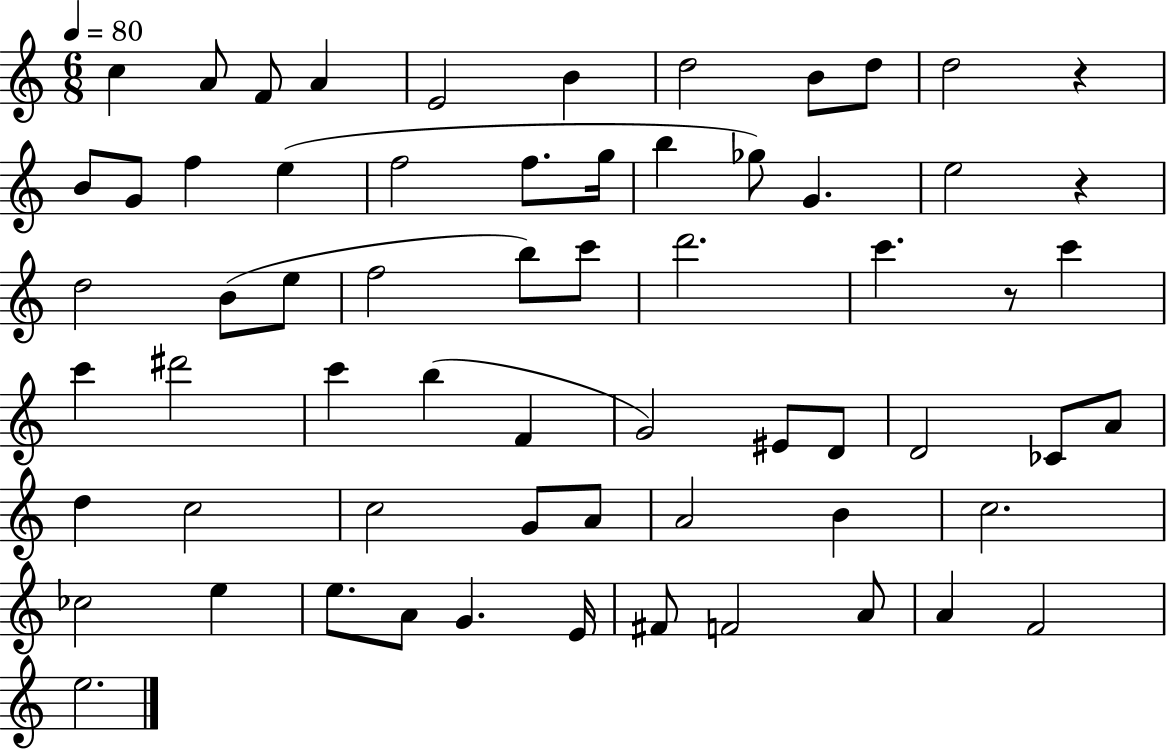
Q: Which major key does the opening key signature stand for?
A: C major